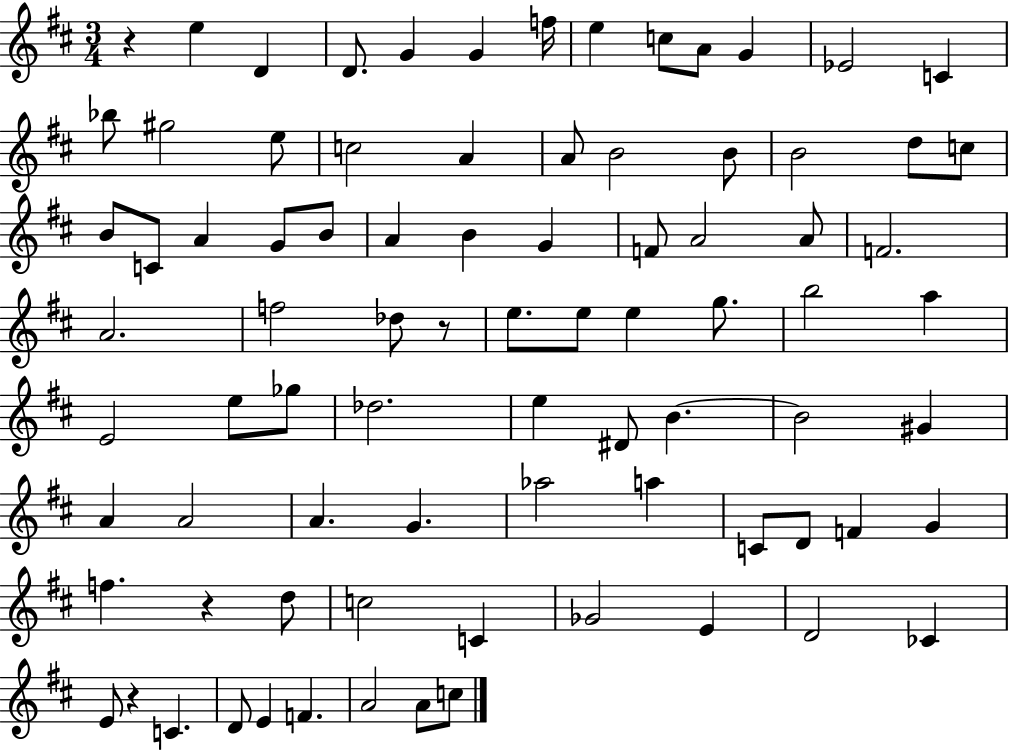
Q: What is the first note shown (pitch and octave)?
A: E5